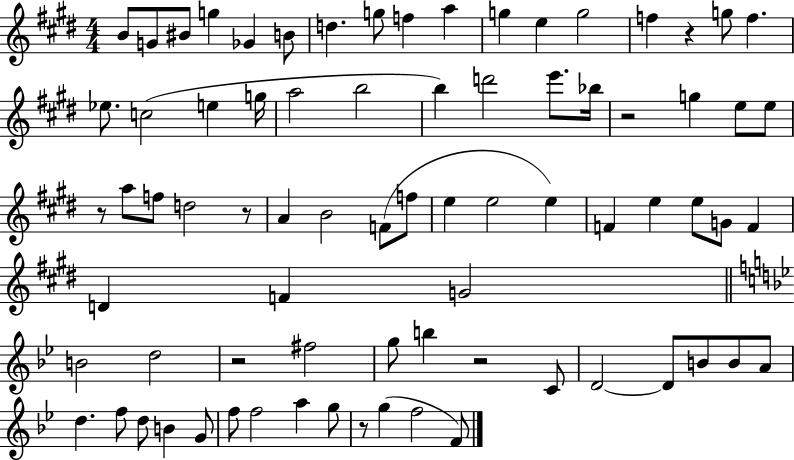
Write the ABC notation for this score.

X:1
T:
M:4/4
L:1/8
K:E
B =G ^B =g2 _G2 =B | =d3 =g =f2 a2 | =g2 e2 =g4 | =f2 z2 =g =f3 |
_e3/2 (=c4 =e2 =g/2 | a4 b4 | b2) =d'4 e'3/2 _b/2 | z4 =g2 e e |
z a =f =d4 z | A2 B4 (=F =f | e2 e4 e2) | =F2 e2 e =G =F2 |
=D2 =F2 =G4 ||
K:Gm
=B4 d4 | z4 ^f4 | g =b2 z4 C | D4- D =B =B A |
d3 f d =B2 G | f f4 a2 g | z (g2 f4 F) |]